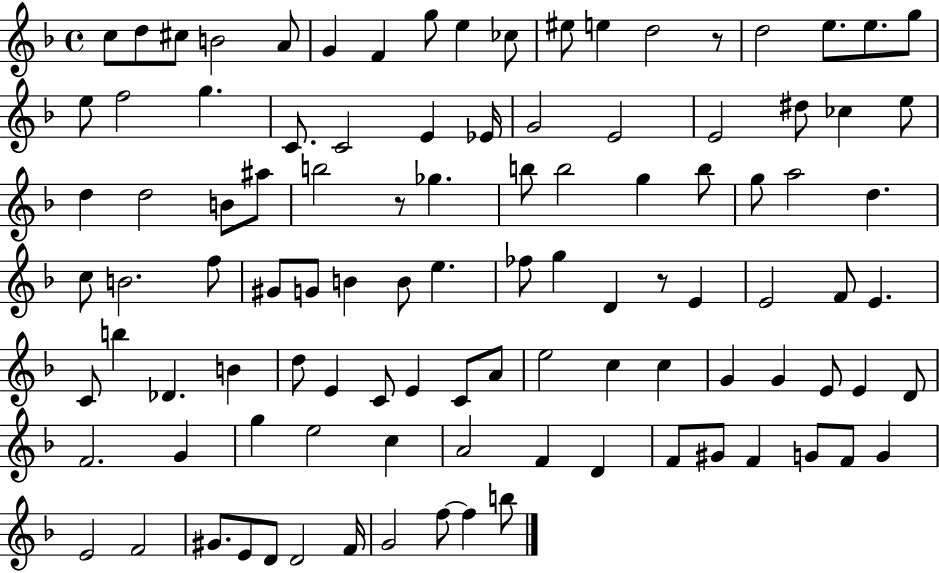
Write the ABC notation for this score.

X:1
T:
M:C
L:1/8
K:F
c d ^c =B4 A | G2 F2 g e2 _c | ^e =e2 d4 z | d4 e3/2 e3/2 g |
e f4 g3 | C3/2 C4 E2 _E/2 | G4 E4 | E4 ^d _c2 e |
d2 d4 =B ^a | =b4 z _g3 | =b =b4 g2 =b | g a4 d3 |
c =B6 f | ^G =G =B2 =B e3 | _f g2 D2 z E2 | E4 F E3 |
C =b2 _D3 =B2 | d E2 C E2 C A | e4 c2 c2 | G2 G2 E E2 D |
F6 G2 | g2 e4 c2 | A4 F2 D2 | F ^G F2 =G F =G2 |
E4 F4 | ^G3/2 E D D4 F/2 | G4 f- f2 =b |]